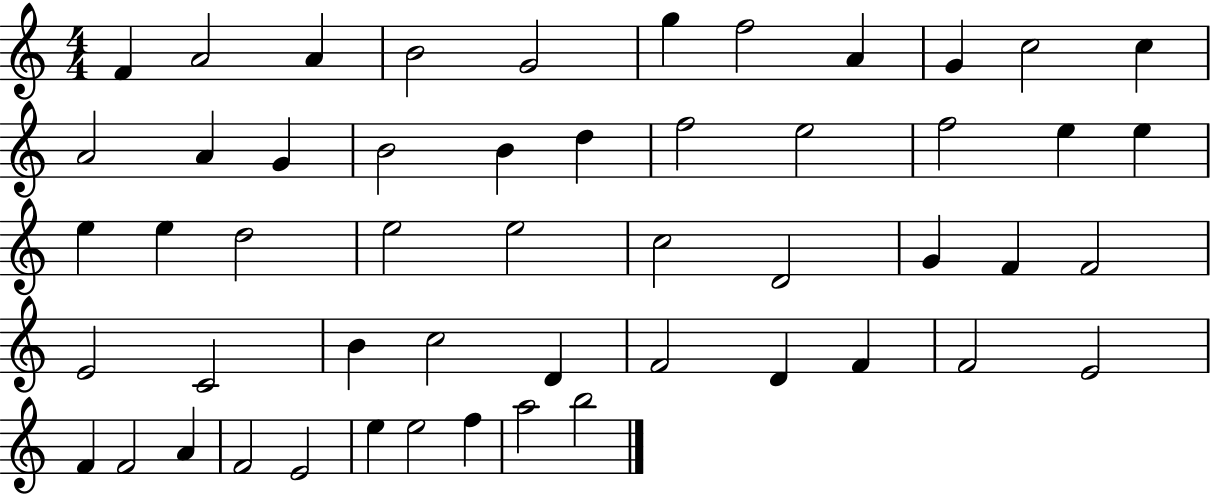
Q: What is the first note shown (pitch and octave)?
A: F4